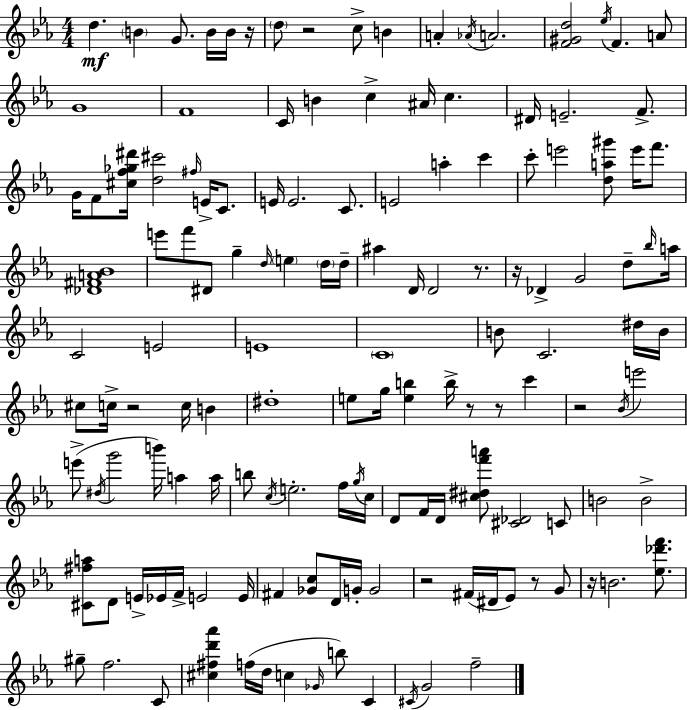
D5/q. B4/q G4/e. B4/s B4/s R/s D5/e R/h C5/e B4/q A4/q {Ab4/s} A4/h. [F4,G#4,D5]/h {Eb5/s} F4/q. A4/e G4/w F4/w C4/s B4/q C5/q A#4/s C5/q. D#4/s E4/h. F4/e. G4/s F4/e [C#5,F5,Gb5,D#6]/s [D5,C#6]/h {F#5/s} E4/s C4/e. E4/s E4/h. C4/e. E4/h A5/q C6/q C6/e E6/h [D5,A5,G#6]/e E6/s F6/e. [Db4,F#4,A4,Bb4]/w E6/e F6/e D#4/e G5/q {D5/s} E5/q D5/s D5/s A#5/q D4/s D4/h R/e. R/s Db4/q G4/h D5/e {Bb5/s} A5/s C4/h E4/h E4/w C4/w B4/e C4/h. D#5/s B4/s C#5/e C5/s R/h C5/s B4/q D#5/w E5/e G5/s [E5,B5]/q B5/s R/e R/e C6/q R/h {Bb4/s} E6/h E6/e {D#5/s} G6/h B6/s A5/q A5/s B5/e {C5/s} E5/h. F5/s {G5/s} C5/s D4/e F4/s D4/s [C#5,D#5,F6,A6]/e [C#4,Db4]/h C4/e B4/h B4/h [C#4,F#5,A5]/e D4/e E4/s Eb4/s F4/s E4/h E4/s F#4/q [Gb4,C5]/e D4/s G4/s G4/h R/h F#4/s D#4/s Eb4/e R/e G4/e R/s B4/h. [Eb5,Db6,F6]/e. G#5/e F5/h. C4/e [C#5,F#5,D6,Ab6]/q F5/s D5/s C5/q {Gb4/s} B5/e C4/q {C#4/s} G4/h F5/h